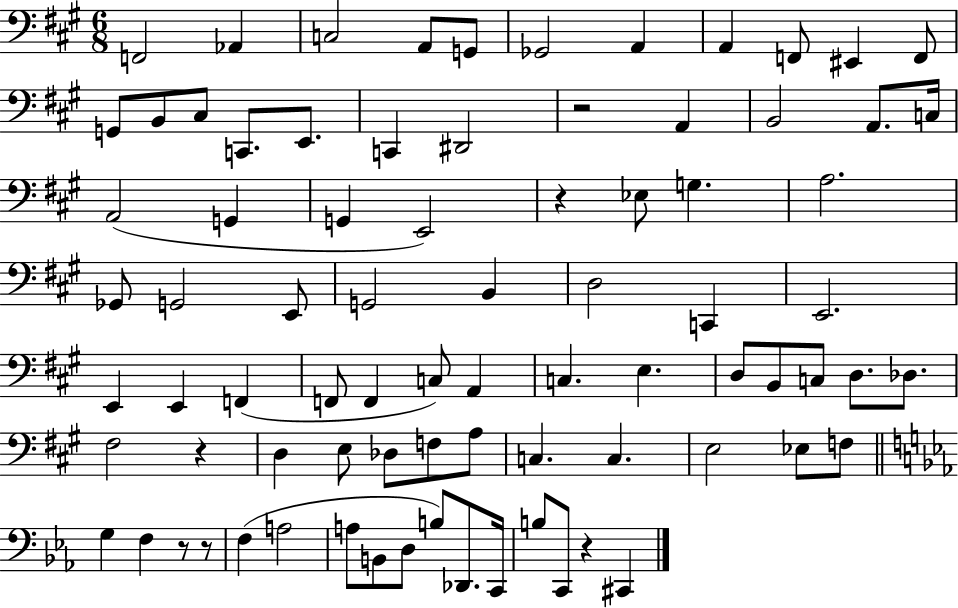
X:1
T:
M:6/8
L:1/8
K:A clef=bass
=F,,4 _A,,2 | =C,4 A,, =G,, | _G,,4 A,,2 | A,,2 =F,, ^E,,2 =F,, |
=G,, B,, C, =C,,3/2 E,,3/2 | =C,,2 ^D,,4 | z4 A,,2 | B,,4 A,,3/2 =C,/2 |
(A,,4 =G,,2 | =G,,2 E,,4) | z2 _E, =G,3 | A,6 |
_G,, =G,,4 E,, | =G,,4 B,,2 | D,4 =C,,2 | E,,6 |
E,,2 E,,2 (=F,,2 | =F,, =F,,2 =C,) A,,2 | =C,3 E,3 | D, B,, =C, D,3/2 _D,3/2 |
F,4 z2 | D,2 E, _D, =F, A, | =C,3 =C,3 | E,4 _E, =F, ||
K:Eb clef=bass
G,2 F,2 z z | (F,2 =A,4 | =A, =B,, D, =B,) _D,,3/2 C,,/2 | =B, C,, z2 ^C,,2 |]